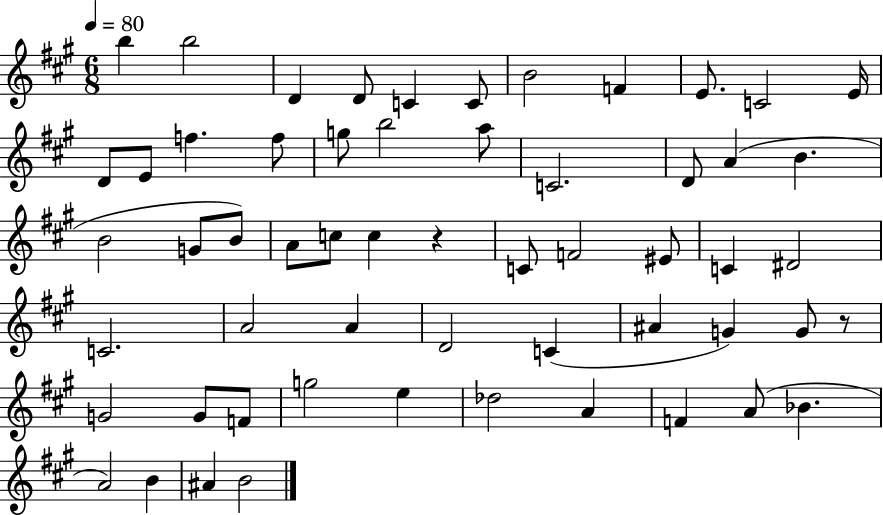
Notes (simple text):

B5/q B5/h D4/q D4/e C4/q C4/e B4/h F4/q E4/e. C4/h E4/s D4/e E4/e F5/q. F5/e G5/e B5/h A5/e C4/h. D4/e A4/q B4/q. B4/h G4/e B4/e A4/e C5/e C5/q R/q C4/e F4/h E#4/e C4/q D#4/h C4/h. A4/h A4/q D4/h C4/q A#4/q G4/q G4/e R/e G4/h G4/e F4/e G5/h E5/q Db5/h A4/q F4/q A4/e Bb4/q. A4/h B4/q A#4/q B4/h